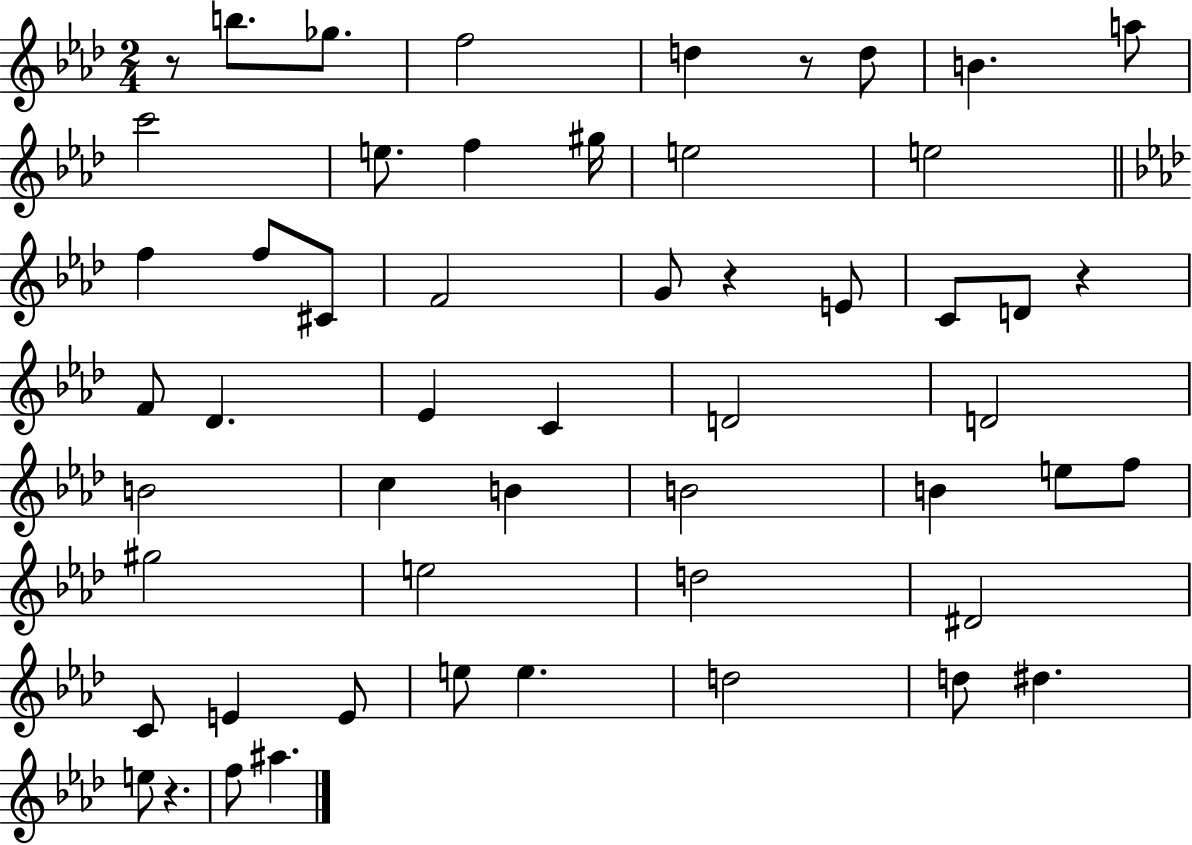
R/e B5/e. Gb5/e. F5/h D5/q R/e D5/e B4/q. A5/e C6/h E5/e. F5/q G#5/s E5/h E5/h F5/q F5/e C#4/e F4/h G4/e R/q E4/e C4/e D4/e R/q F4/e Db4/q. Eb4/q C4/q D4/h D4/h B4/h C5/q B4/q B4/h B4/q E5/e F5/e G#5/h E5/h D5/h D#4/h C4/e E4/q E4/e E5/e E5/q. D5/h D5/e D#5/q. E5/e R/q. F5/e A#5/q.